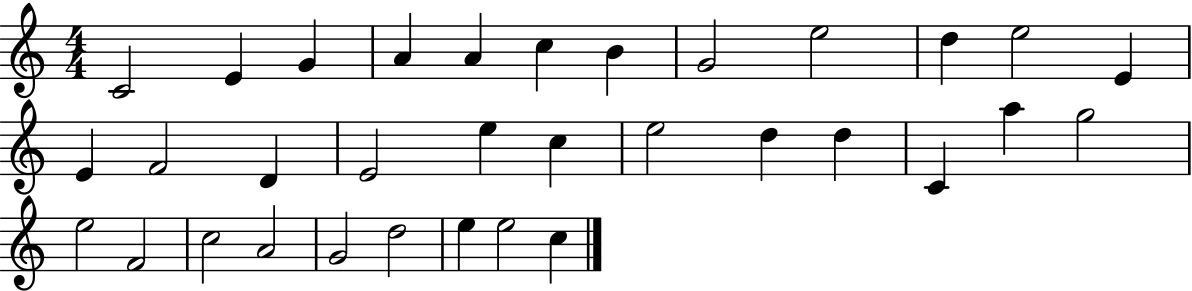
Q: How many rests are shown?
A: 0